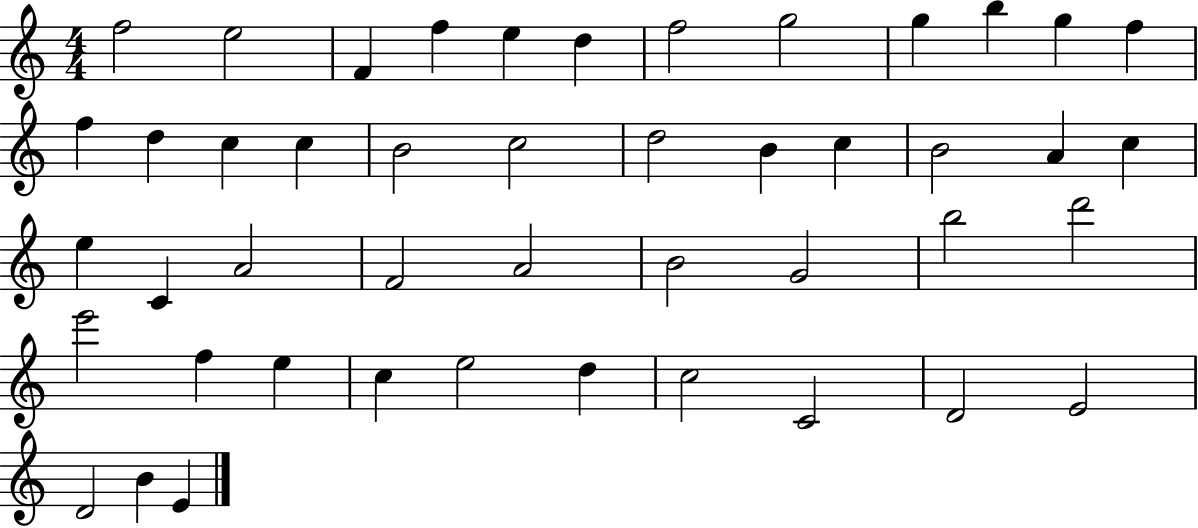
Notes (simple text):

F5/h E5/h F4/q F5/q E5/q D5/q F5/h G5/h G5/q B5/q G5/q F5/q F5/q D5/q C5/q C5/q B4/h C5/h D5/h B4/q C5/q B4/h A4/q C5/q E5/q C4/q A4/h F4/h A4/h B4/h G4/h B5/h D6/h E6/h F5/q E5/q C5/q E5/h D5/q C5/h C4/h D4/h E4/h D4/h B4/q E4/q